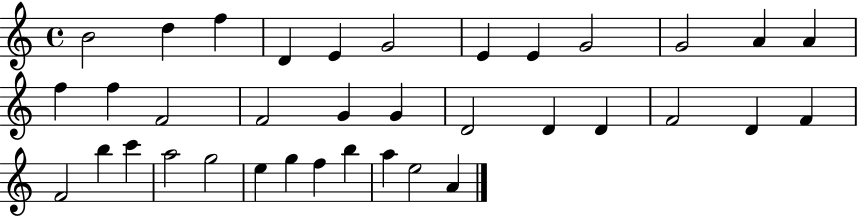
{
  \clef treble
  \time 4/4
  \defaultTimeSignature
  \key c \major
  b'2 d''4 f''4 | d'4 e'4 g'2 | e'4 e'4 g'2 | g'2 a'4 a'4 | \break f''4 f''4 f'2 | f'2 g'4 g'4 | d'2 d'4 d'4 | f'2 d'4 f'4 | \break f'2 b''4 c'''4 | a''2 g''2 | e''4 g''4 f''4 b''4 | a''4 e''2 a'4 | \break \bar "|."
}